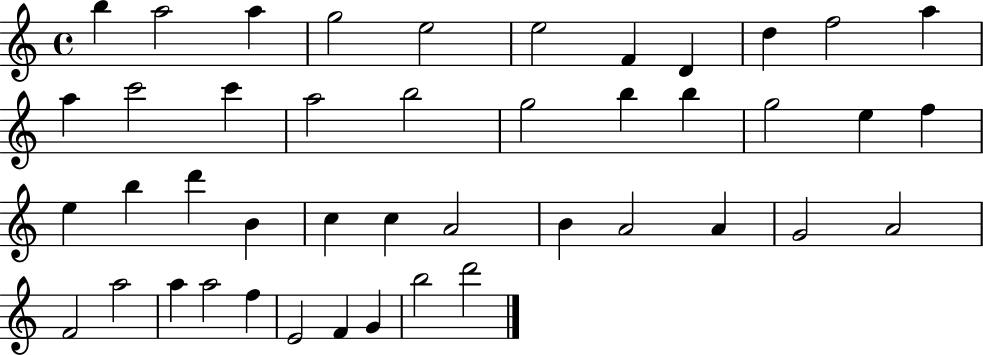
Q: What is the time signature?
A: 4/4